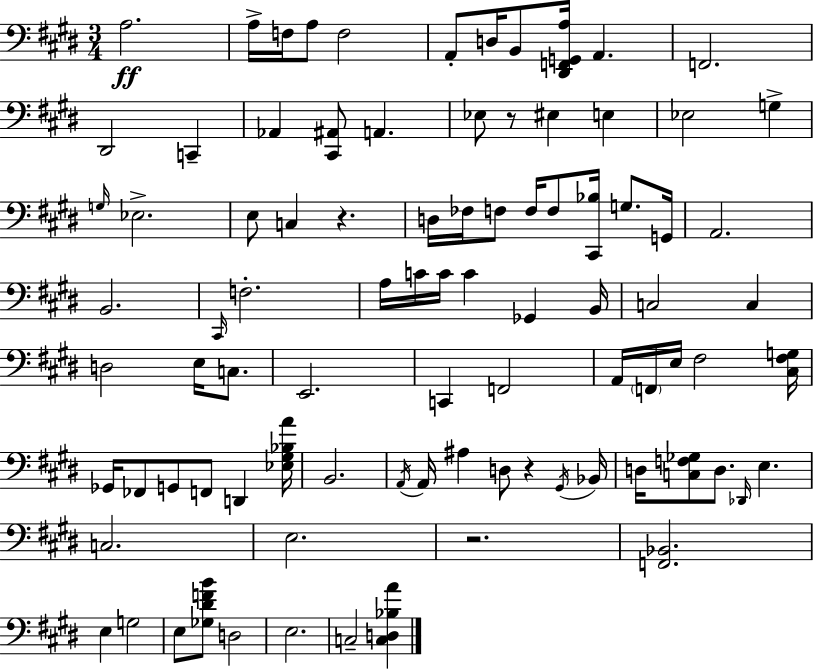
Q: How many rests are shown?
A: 4